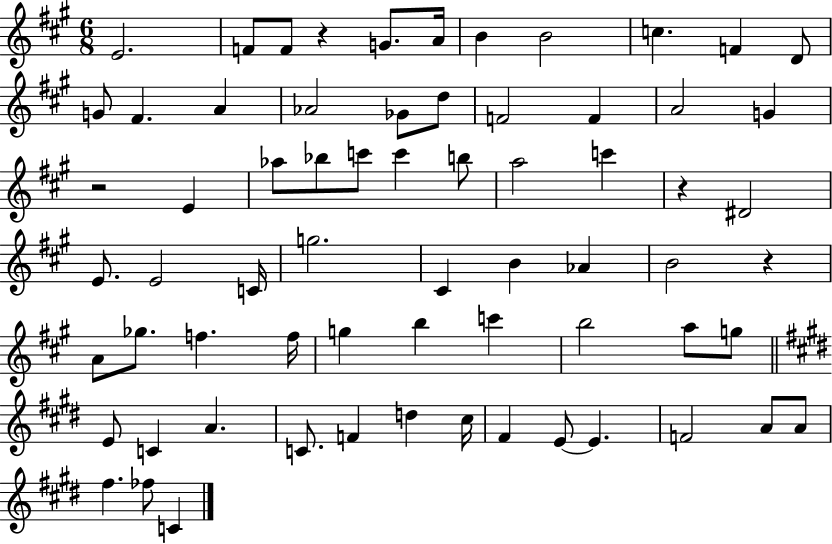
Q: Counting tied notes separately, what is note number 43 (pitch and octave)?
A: B5